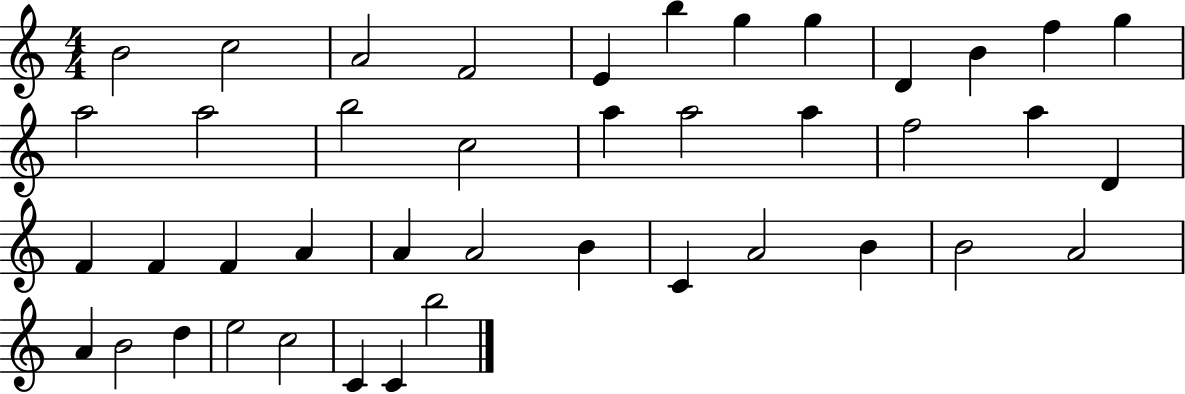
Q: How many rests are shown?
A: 0